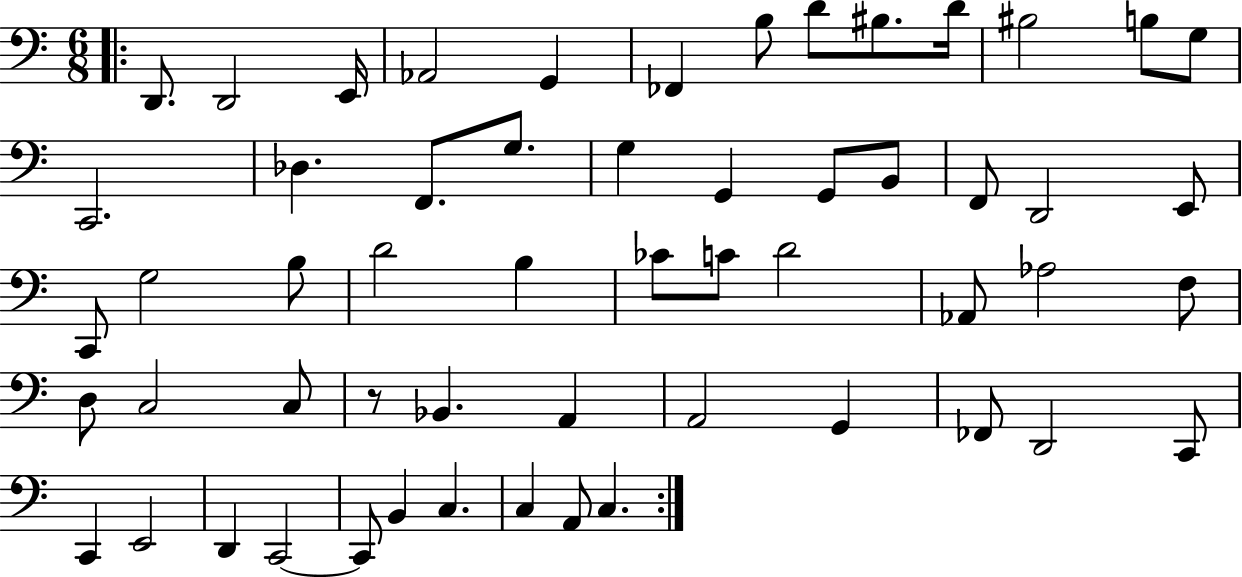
D2/e. D2/h E2/s Ab2/h G2/q Fb2/q B3/e D4/e B#3/e. D4/s B#3/h B3/e G3/e C2/h. Db3/q. F2/e. G3/e. G3/q G2/q G2/e B2/e F2/e D2/h E2/e C2/e G3/h B3/e D4/h B3/q Cb4/e C4/e D4/h Ab2/e Ab3/h F3/e D3/e C3/h C3/e R/e Bb2/q. A2/q A2/h G2/q Fb2/e D2/h C2/e C2/q E2/h D2/q C2/h C2/e B2/q C3/q. C3/q A2/e C3/q.